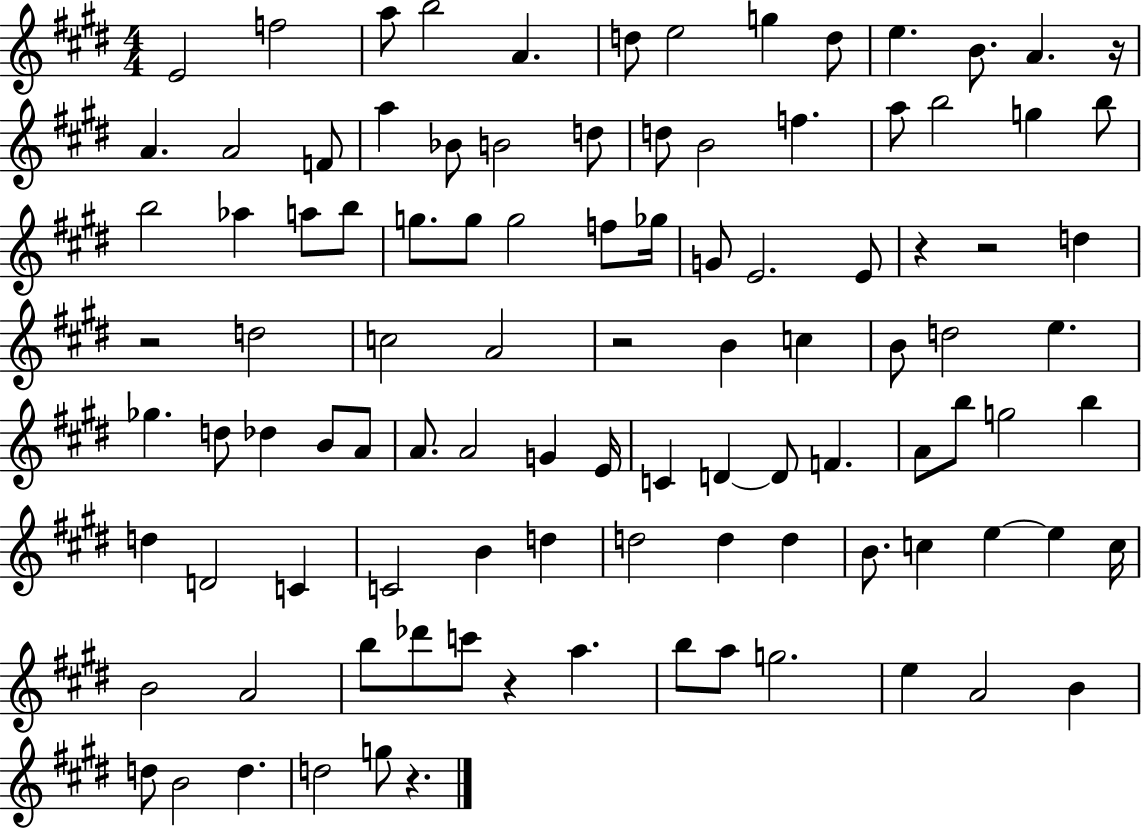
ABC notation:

X:1
T:
M:4/4
L:1/8
K:E
E4 =f4 | a b4 A3 | =d e4 =g2 =d | e3 B3/2 A3 z/2 |
A3 A4 =F | a2 _B =B4 =d | =d B4 =f3 | a b4 =g2 b |
b4 _a2 =a b | =g3/2 =g =g4 =f _g/2 | =G E6 E | z2 z4 =d2 |
z4 =d4 | =c4 A4 | z4 B2 =c2 | B =d4 e3 |
_g3 =d _d2 B A | A3/2 A4 =G2 E/2 | =C2 =D2- =D =F3 | A b =g4 b2 |
=d2 =D4 =C2 | =C4 B2 =d2 | =d4 =d2 =d2 | B3/2 =c2 e2- e2 =c/2 |
B4 A4 | b _d' =c' z2 a3 | b a =g6 | e2 A4 B2 |
=d B4 =d3 | =d4 =g z3 |]